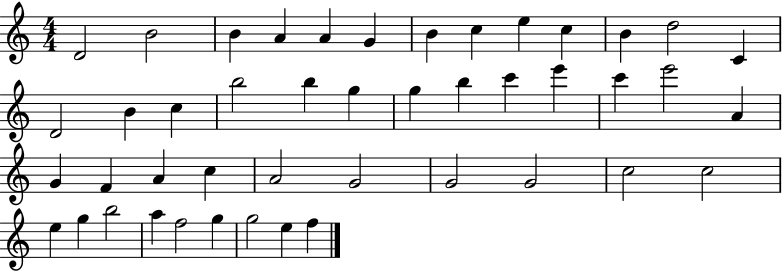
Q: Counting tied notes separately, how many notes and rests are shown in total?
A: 45